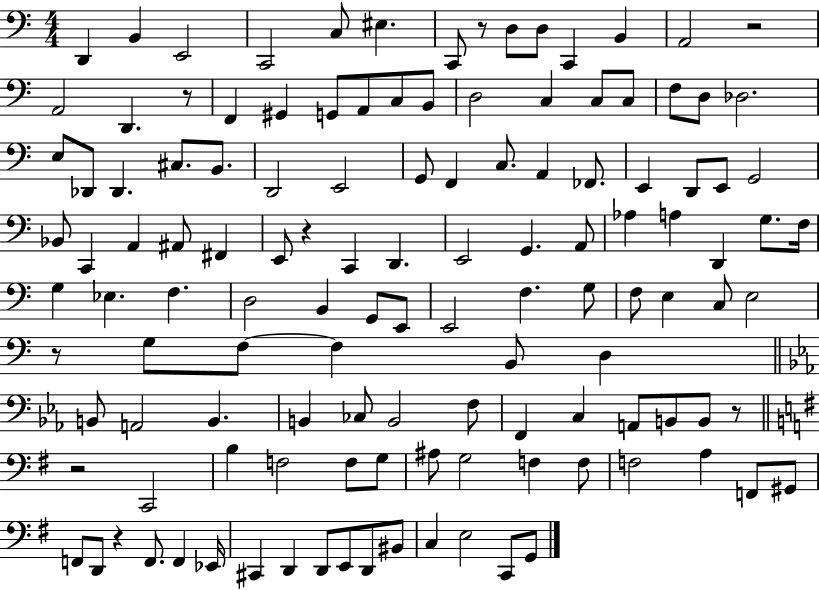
{
  \clef bass
  \numericTimeSignature
  \time 4/4
  \key c \major
  d,4 b,4 e,2 | c,2 c8 eis4. | c,8 r8 d8 d8 c,4 b,4 | a,2 r2 | \break a,2 d,4. r8 | f,4 gis,4 g,8 a,8 c8 b,8 | d2 c4 c8 c8 | f8 d8 des2. | \break e8 des,8 des,4. cis8. b,8. | d,2 e,2 | g,8 f,4 c8. a,4 fes,8. | e,4 d,8 e,8 g,2 | \break bes,8 c,4 a,4 ais,8 fis,4 | e,8 r4 c,4 d,4. | e,2 g,4. a,8 | aes4 a4 d,4 g8. f16 | \break g4 ees4. f4. | d2 b,4 g,8 e,8 | e,2 f4. g8 | f8 e4 c8 e2 | \break r8 g8 f8~ f4 b,8 d4 | \bar "||" \break \key ees \major b,8 a,2 b,4. | b,4 ces8 b,2 f8 | f,4 c4 a,8 b,8 b,8 r8 | \bar "||" \break \key g \major r2 c,2 | b4 f2 f8 g8 | ais8 g2 f4 f8 | f2 a4 f,8 gis,8 | \break f,8 d,8 r4 f,8. f,4 ees,16 | cis,4 d,4 d,8 e,8 d,8 bis,8 | c4 e2 c,8 g,8 | \bar "|."
}